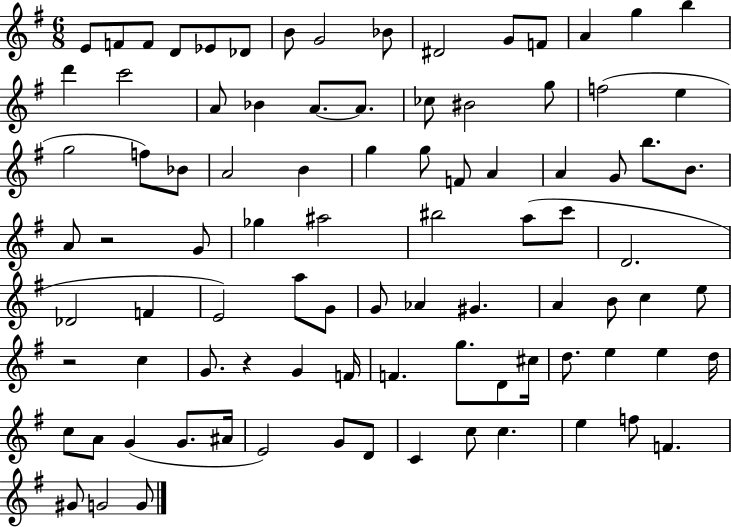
E4/e F4/e F4/e D4/e Eb4/e Db4/e B4/e G4/h Bb4/e D#4/h G4/e F4/e A4/q G5/q B5/q D6/q C6/h A4/e Bb4/q A4/e. A4/e. Cb5/e B#4/h G5/e F5/h E5/q G5/h F5/e Bb4/e A4/h B4/q G5/q G5/e F4/e A4/q A4/q G4/e B5/e. B4/e. A4/e R/h G4/e Gb5/q A#5/h B#5/h A5/e C6/e D4/h. Db4/h F4/q E4/h A5/e G4/e G4/e Ab4/q G#4/q. A4/q B4/e C5/q E5/e R/h C5/q G4/e. R/q G4/q F4/s F4/q. G5/e. D4/e C#5/s D5/e. E5/q E5/q D5/s C5/e A4/e G4/q G4/e. A#4/s E4/h G4/e D4/e C4/q C5/e C5/q. E5/q F5/e F4/q. G#4/e G4/h G4/e